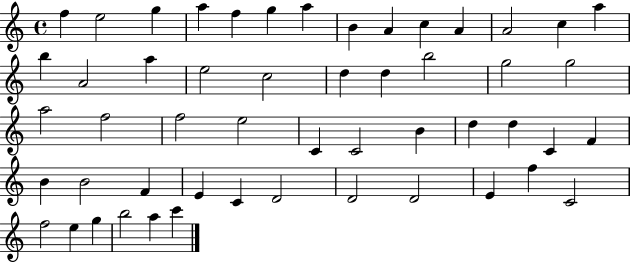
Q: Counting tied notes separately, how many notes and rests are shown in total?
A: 52